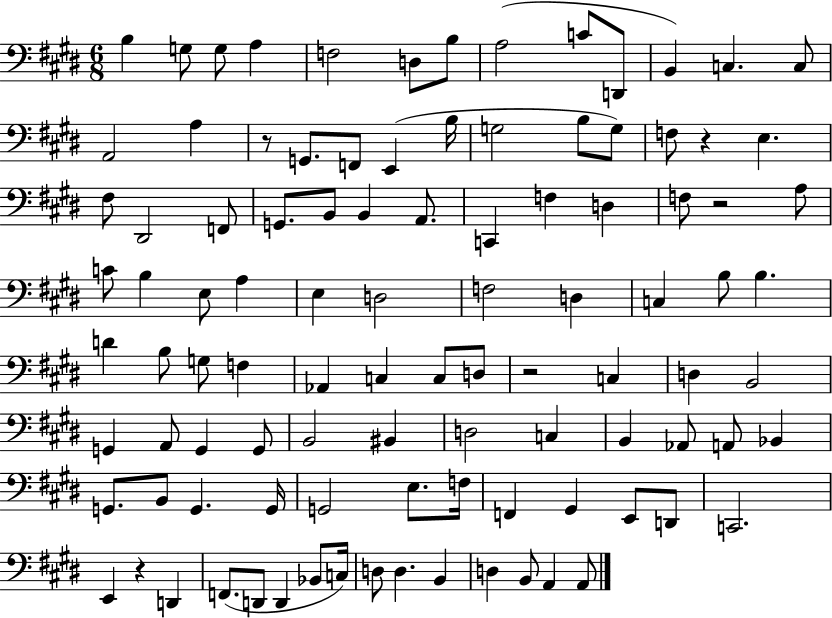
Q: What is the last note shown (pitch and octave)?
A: A2